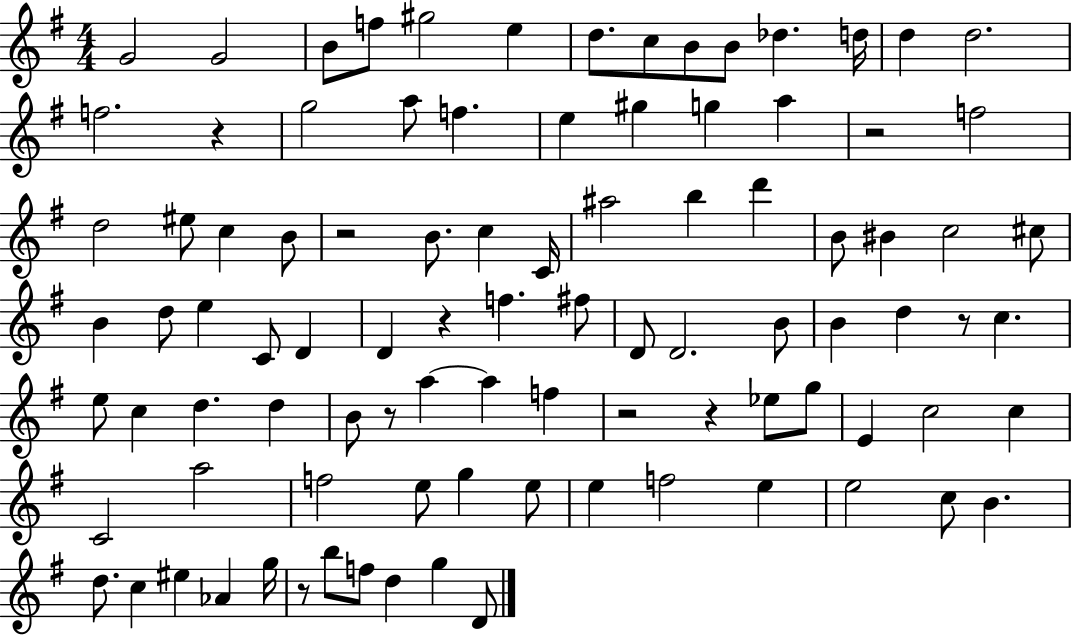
X:1
T:
M:4/4
L:1/8
K:G
G4 G4 | B =f ^g4 e2 | d3/2 c B B _d3 =d/2 | d2 d6 |
=f6 z2 | g4 a =f3 | e2 ^g2 =g2 a2 | z4 =f4 |
d4 ^e c2 B | z4 B3/2 c2 C/2 | ^a4 b2 d'2 | B ^B2 c4 ^c |
B2 d e2 C D2 | D2 z2 =f3 ^f | D D6 B | B2 d2 z c3 |
e c2 d3 d2 | B z a2- a2 =f2 | z4 z2 _e g | E2 c4 c2 |
C4 a4 | =f4 e g2 e | e2 =f4 e2 | e4 c B3 |
d3/2 c2 ^e2 _A2 g/2 | z b =f d2 g2 D |]